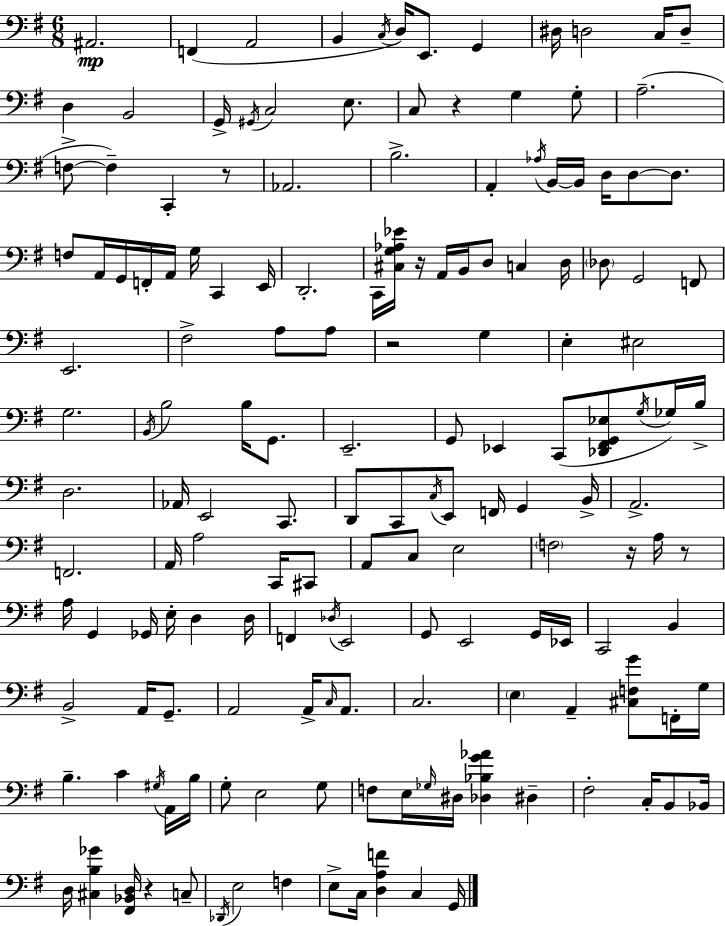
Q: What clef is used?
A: bass